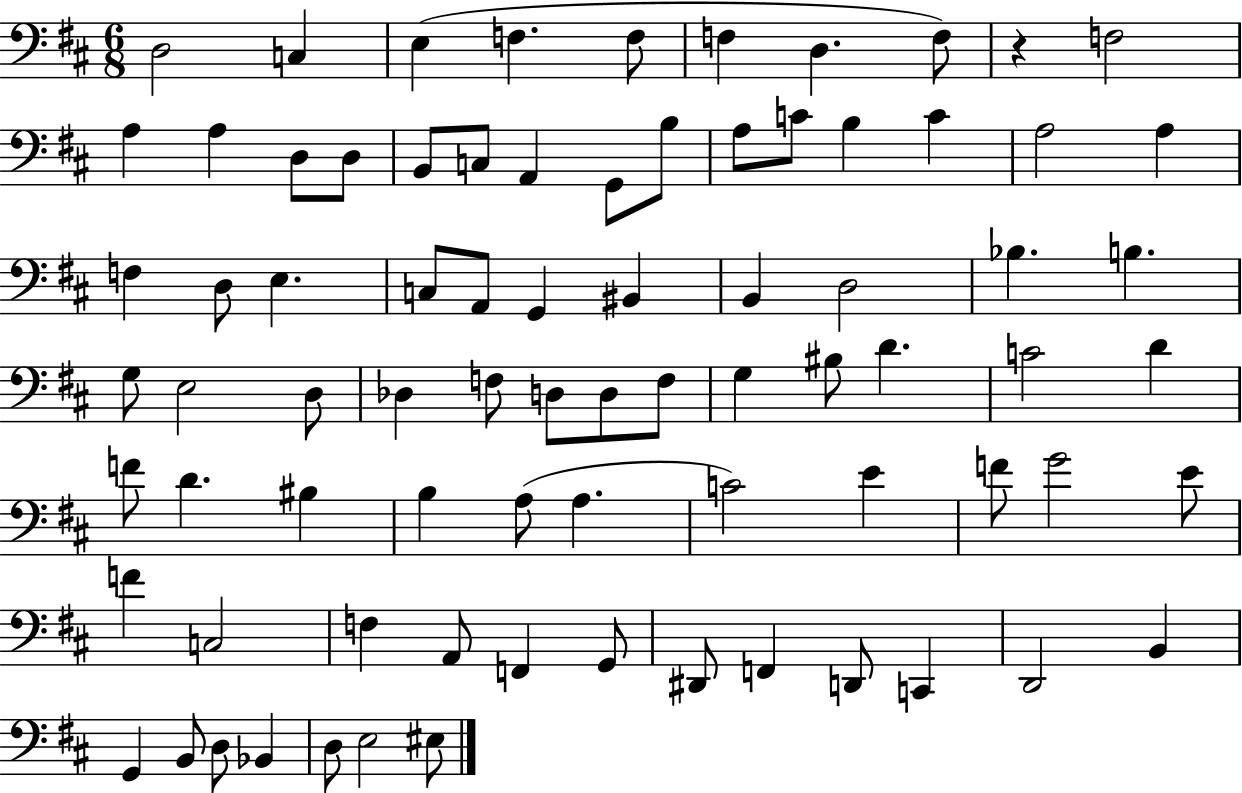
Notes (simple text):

D3/h C3/q E3/q F3/q. F3/e F3/q D3/q. F3/e R/q F3/h A3/q A3/q D3/e D3/e B2/e C3/e A2/q G2/e B3/e A3/e C4/e B3/q C4/q A3/h A3/q F3/q D3/e E3/q. C3/e A2/e G2/q B#2/q B2/q D3/h Bb3/q. B3/q. G3/e E3/h D3/e Db3/q F3/e D3/e D3/e F3/e G3/q B#3/e D4/q. C4/h D4/q F4/e D4/q. B#3/q B3/q A3/e A3/q. C4/h E4/q F4/e G4/h E4/e F4/q C3/h F3/q A2/e F2/q G2/e D#2/e F2/q D2/e C2/q D2/h B2/q G2/q B2/e D3/e Bb2/q D3/e E3/h E#3/e